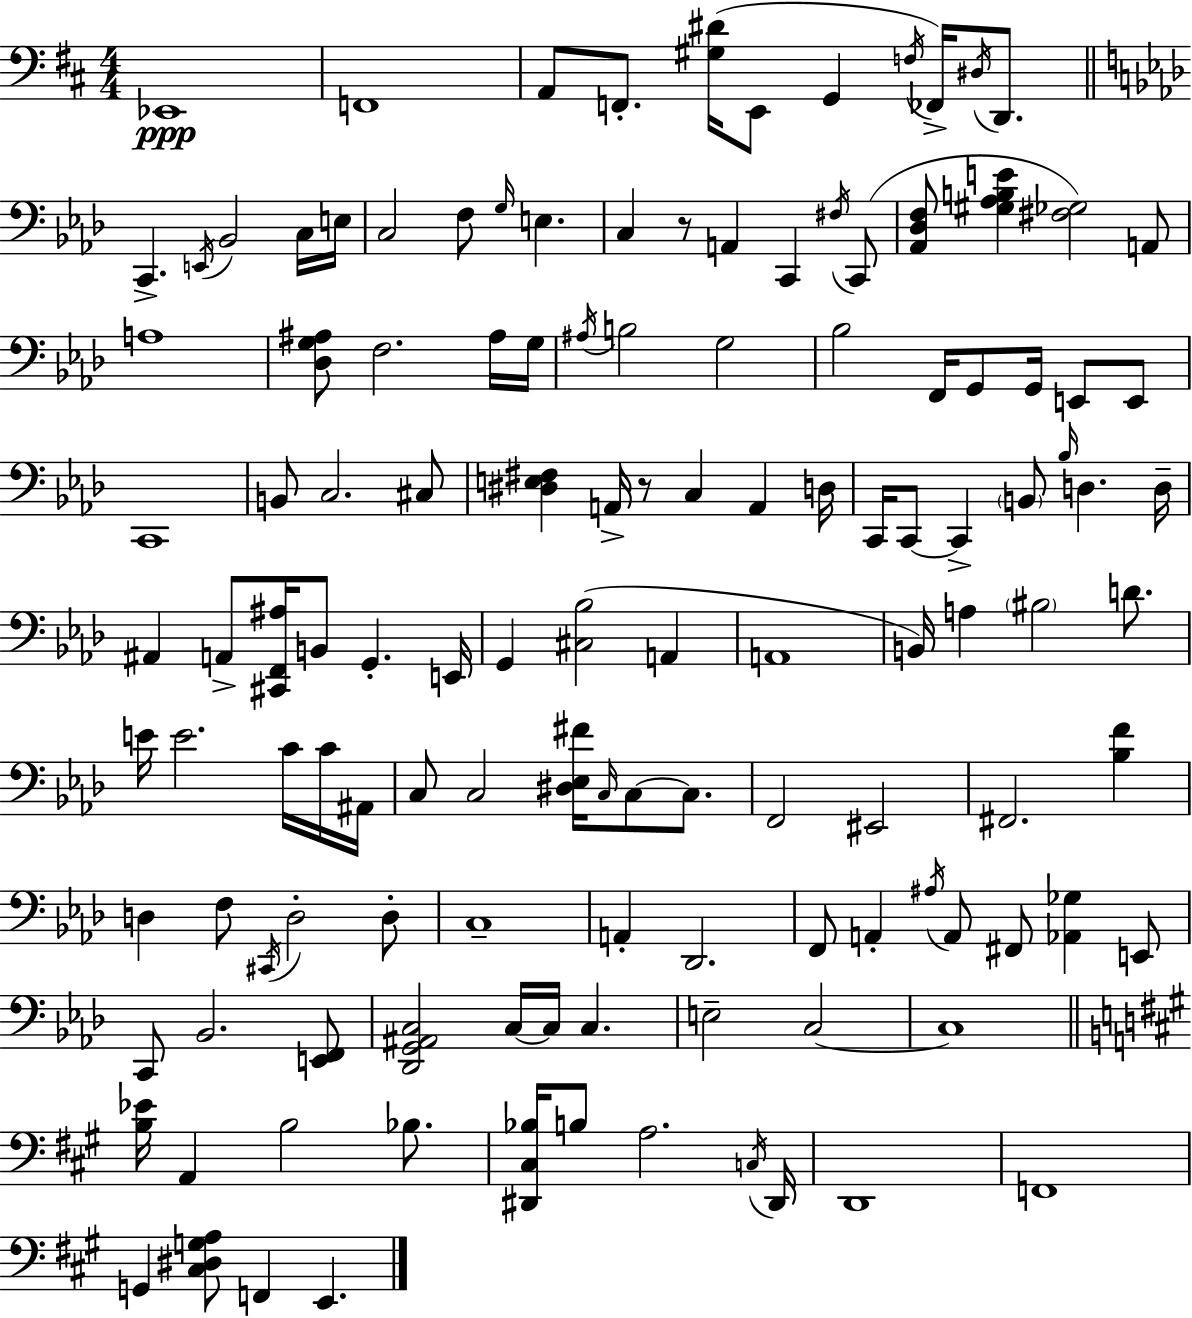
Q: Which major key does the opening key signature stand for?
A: D major